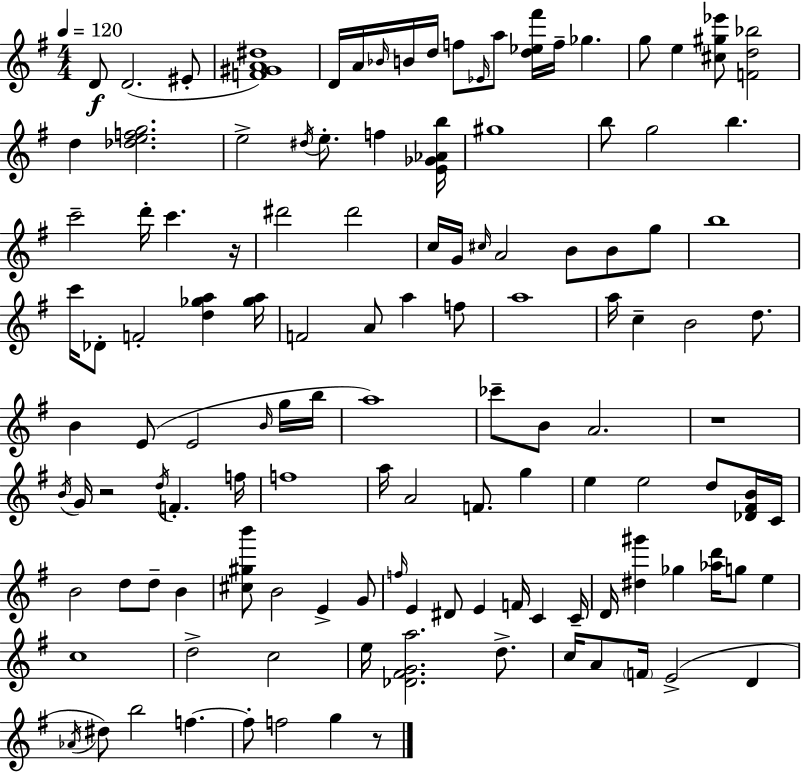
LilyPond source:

{
  \clef treble
  \numericTimeSignature
  \time 4/4
  \key e \minor
  \tempo 4 = 120
  d'8\f d'2.( eis'8-. | <f' gis' a' dis''>1) | d'16 a'16 \grace { bes'16 } b'16 d''16 f''8 \grace { ees'16 } a''8 <d'' ees'' fis'''>16 f''16-- ges''4. | g''8 e''4 <cis'' gis'' ees'''>8 <f' d'' bes''>2 | \break d''4 <des'' e'' f'' g''>2. | e''2-> \acciaccatura { dis''16 } e''8.-. f''4 <e' ges' aes' b''>16 | gis''1 | b''8 g''2 b''4. | \break c'''2-- d'''16-. c'''4. r16 | dis'''2 dis'''2 | c''16 g'16 \grace { cis''16 } a'2 b'8 b'8 g''8 | b''1 | \break c'''16 des'8-. f'2-. <d'' ges'' a''>4 <ges'' a''>16 | f'2 a'8 a''4 f''8 | a''1 | a''16 c''4-- b'2 d''8. | \break b'4 e'8( e'2 \grace { b'16 } g''16 b''16 | a''1) | ces'''8-- b'8 a'2. | r1 | \break \acciaccatura { b'16 } g'16 r2 \acciaccatura { d''16 } f'4.-. f''16 | f''1 | a''16 a'2 f'8. g''4 | e''4 e''2 d''8 <des' fis' b'>16 c'16 | \break b'2 d''8 d''8-- b'4 | <cis'' gis'' b'''>8 b'2 e'4-> g'8 | \grace { f''16 } e'4 dis'8 e'4 f'16 c'4 c'16-- | d'16 <dis'' gis'''>4 ges''4 <aes'' d'''>16 g''8 e''4 | \break c''1 | d''2-> c''2 | e''16 <des' fis' g' a''>2. d''8.-> | c''16 a'8 \parenthesize f'16 e'2->( d'4 | \break \acciaccatura { aes'16 }) dis''8 b''2 f''4.~ | f''8-. f''2 g''4 r8 | \bar "|."
}